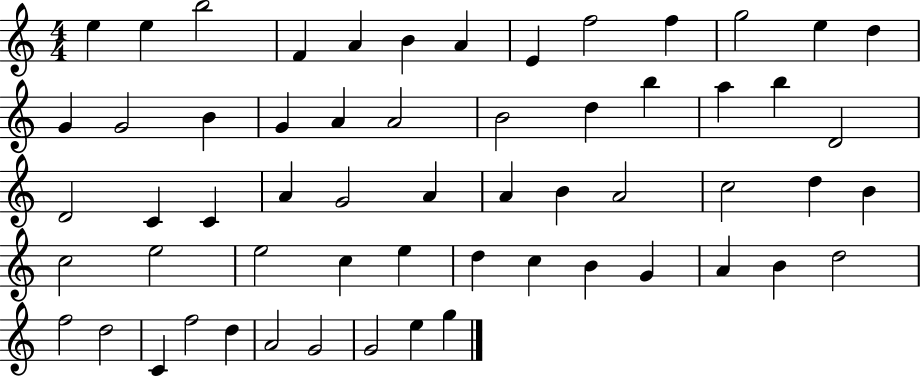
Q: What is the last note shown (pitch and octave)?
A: G5